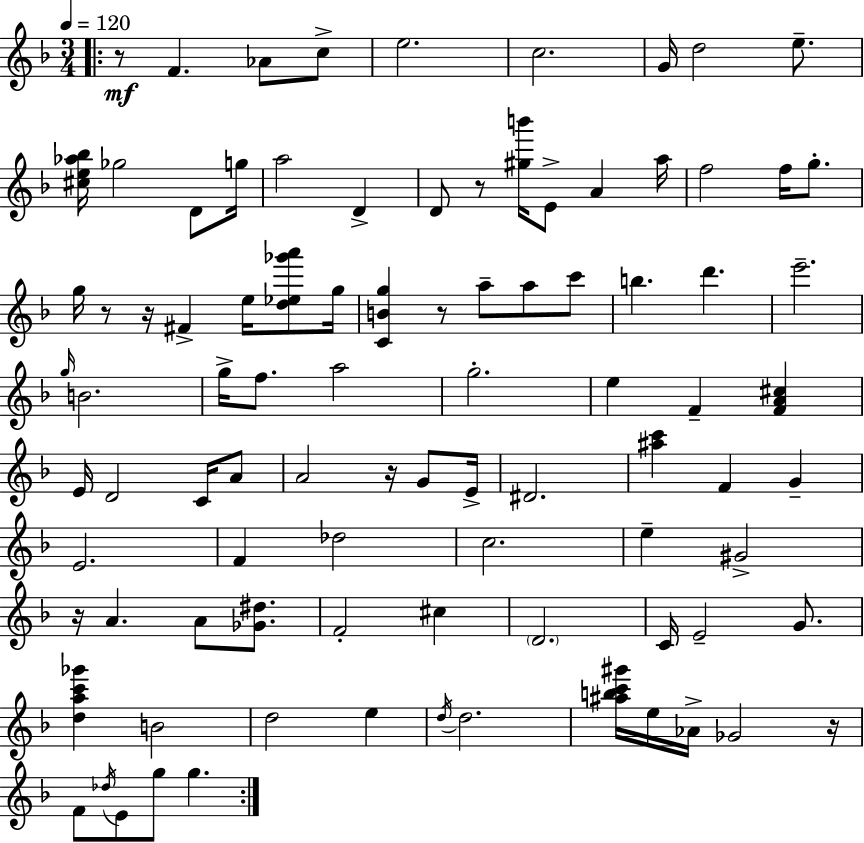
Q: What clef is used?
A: treble